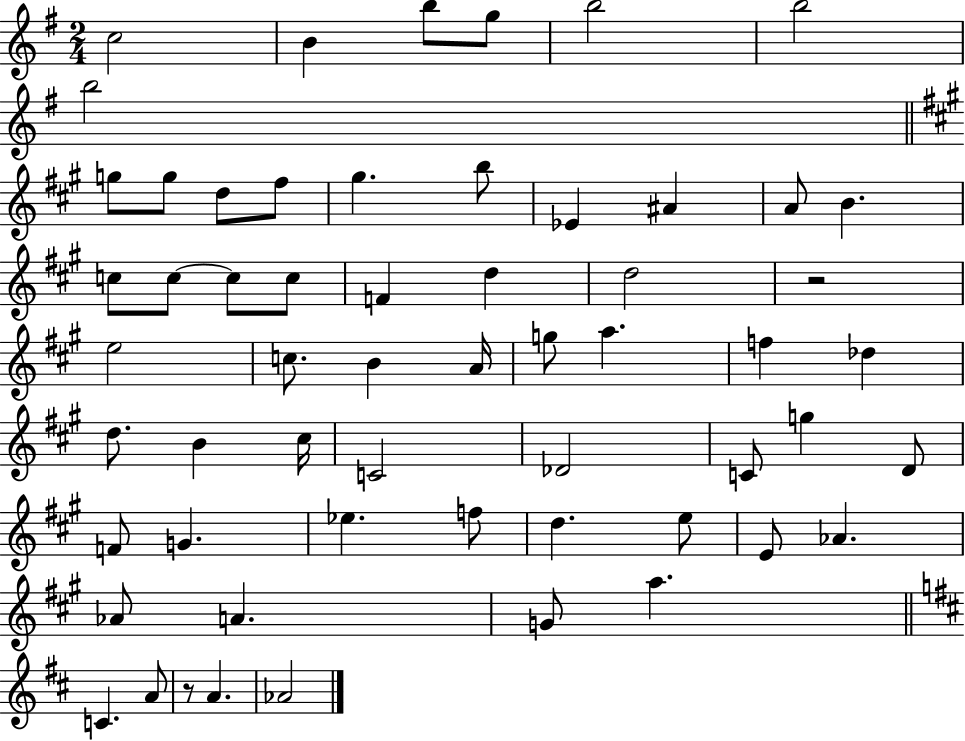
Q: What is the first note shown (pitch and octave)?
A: C5